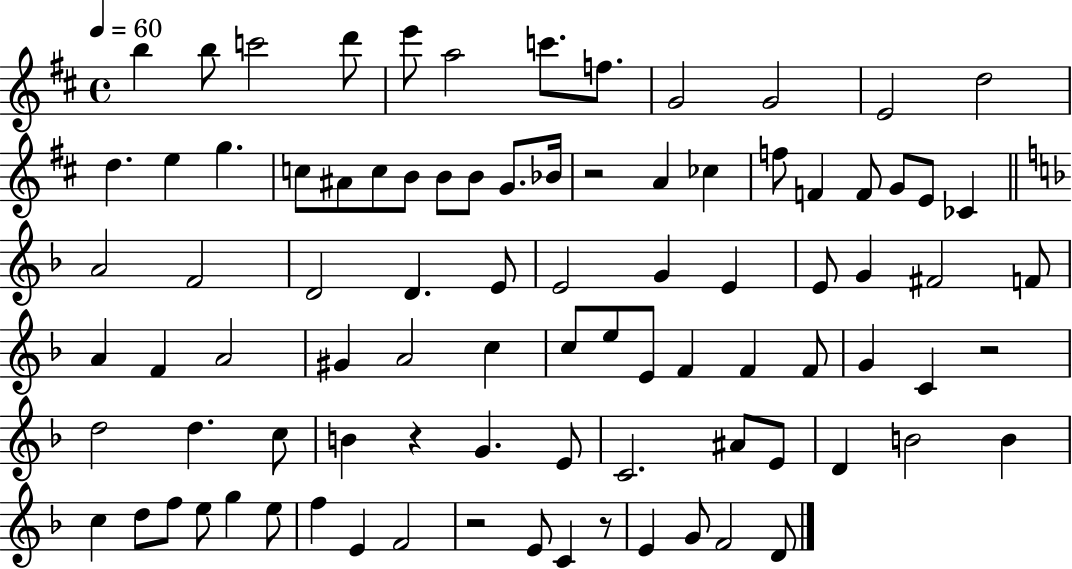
B5/q B5/e C6/h D6/e E6/e A5/h C6/e. F5/e. G4/h G4/h E4/h D5/h D5/q. E5/q G5/q. C5/e A#4/e C5/e B4/e B4/e B4/e G4/e. Bb4/s R/h A4/q Cb5/q F5/e F4/q F4/e G4/e E4/e Cb4/q A4/h F4/h D4/h D4/q. E4/e E4/h G4/q E4/q E4/e G4/q F#4/h F4/e A4/q F4/q A4/h G#4/q A4/h C5/q C5/e E5/e E4/e F4/q F4/q F4/e G4/q C4/q R/h D5/h D5/q. C5/e B4/q R/q G4/q. E4/e C4/h. A#4/e E4/e D4/q B4/h B4/q C5/q D5/e F5/e E5/e G5/q E5/e F5/q E4/q F4/h R/h E4/e C4/q R/e E4/q G4/e F4/h D4/e